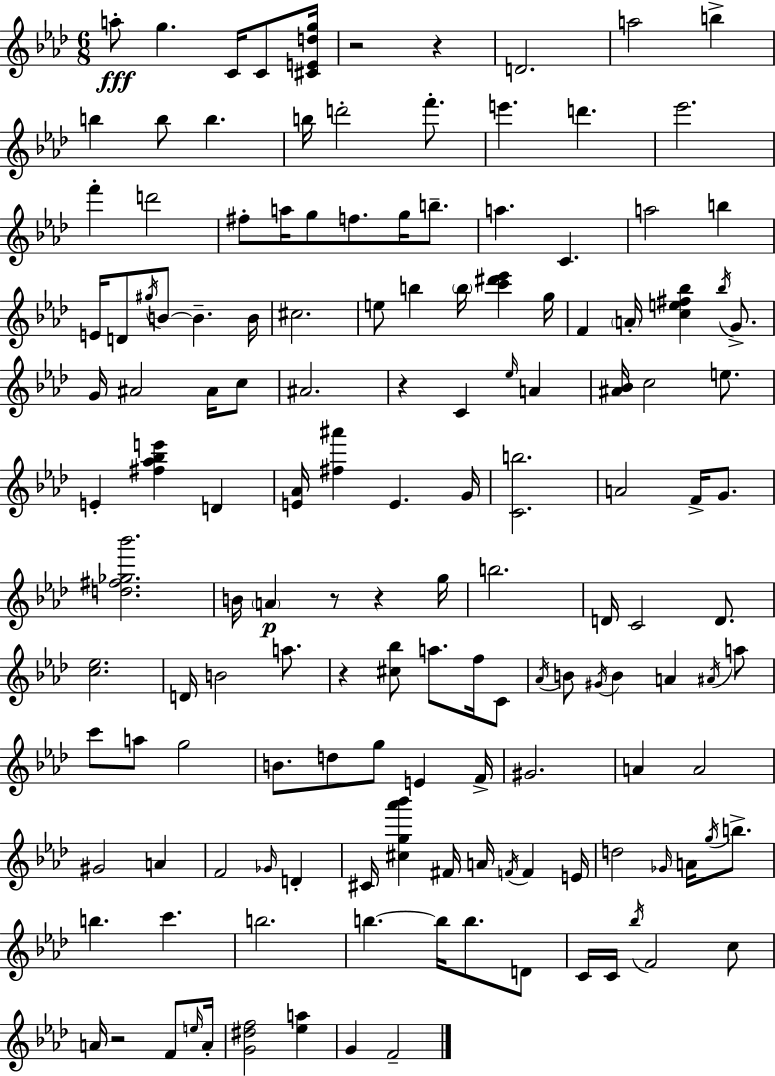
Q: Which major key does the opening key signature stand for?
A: Ab major